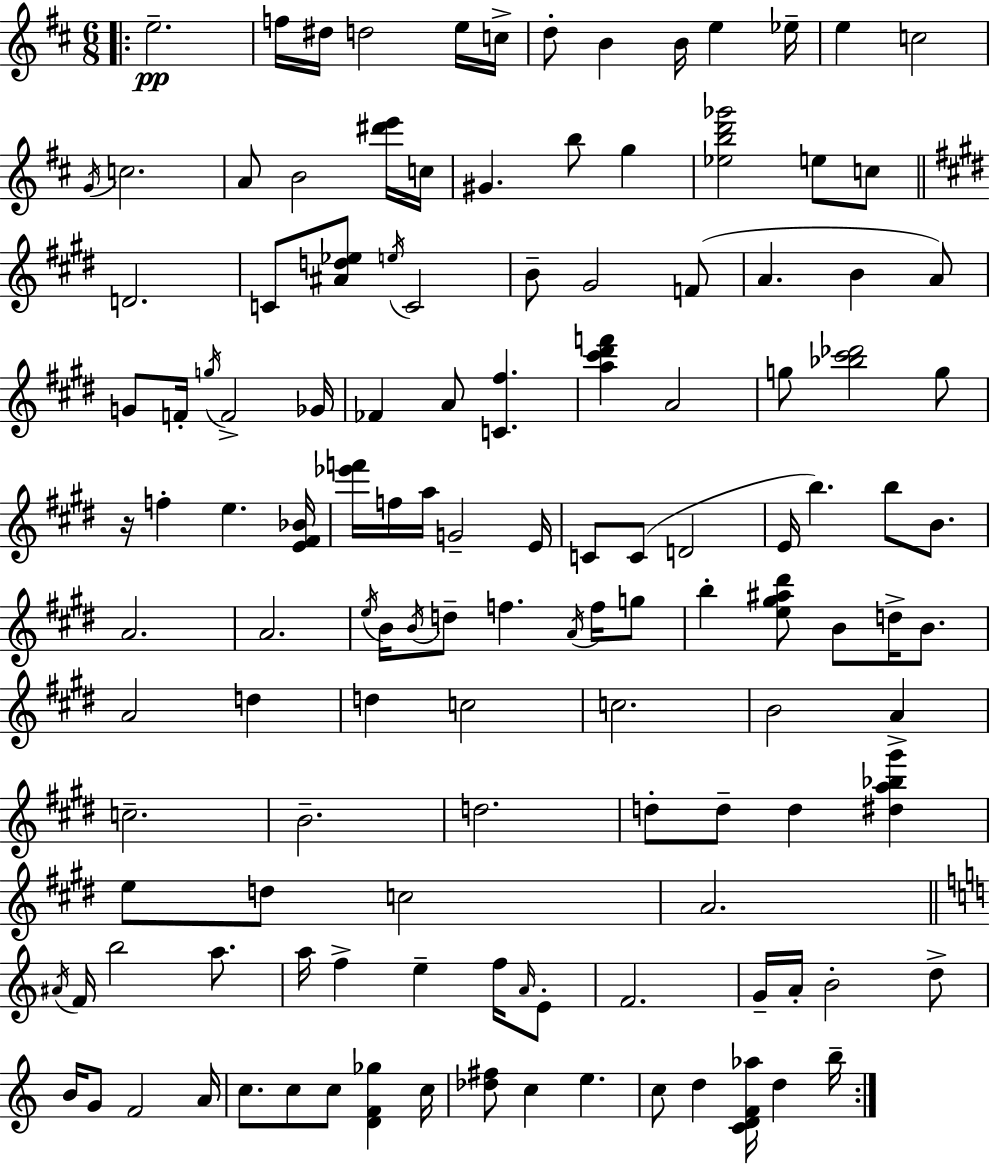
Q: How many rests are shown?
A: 1